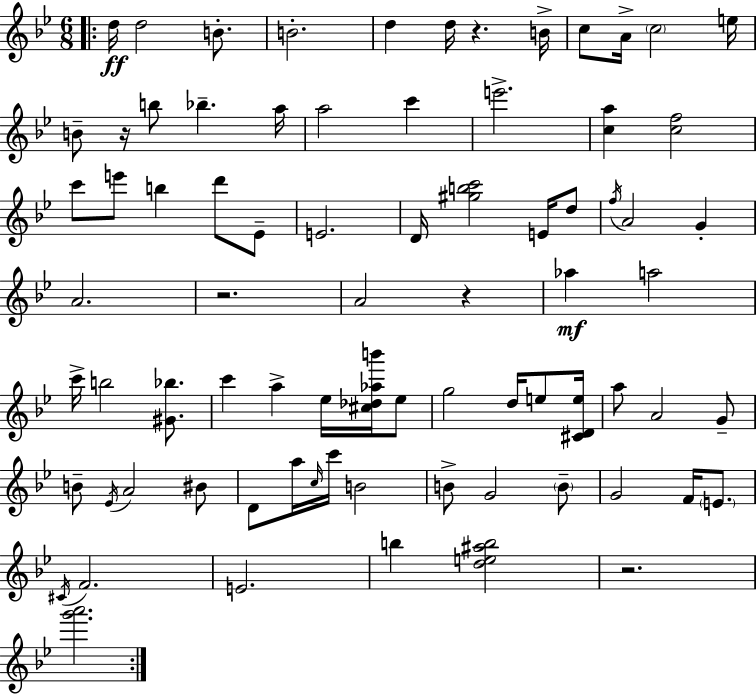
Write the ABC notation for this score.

X:1
T:
M:6/8
L:1/8
K:Gm
|: !ff!d/2 d4 .=B3/2 | .=B6 | d2 d/2 z3 !accent!=B/2 | c !accent!A/2 c4 =e/2 |
!tenuto!=B z/2 =b !tenuto!_b3 a/2 | a4 c'2 | !accent!=e'6 | [ca]2 [cf]4 |
c' =e' =b2 d' !tenuto!_E | =E6 | D/2 [^g=bc']4 =E/2 d | {/f/2} A4 .G2 |
A6 | z6 | A4 z2 | !mf!_a2 =a4 |
!accent!c'/2 =b4 [^G_b]3/2 | c'2 !accent!a2 e/2 [^c_d_a=b']/2 e | g4 d/2 =e [^CD=e]/2 | a A4 !tenuto!G |
!tenuto!=B {/E/2} A4 ^B | D a/2 {c/2} c'/2 =B4 | !accent!=B G4 !tenuto!=B | G4 F/2 =E3/2 |
{/^C/2} F6 | =E6 | =b2 [d=e^a=b]4 | z6 |
[g'a']6 :|